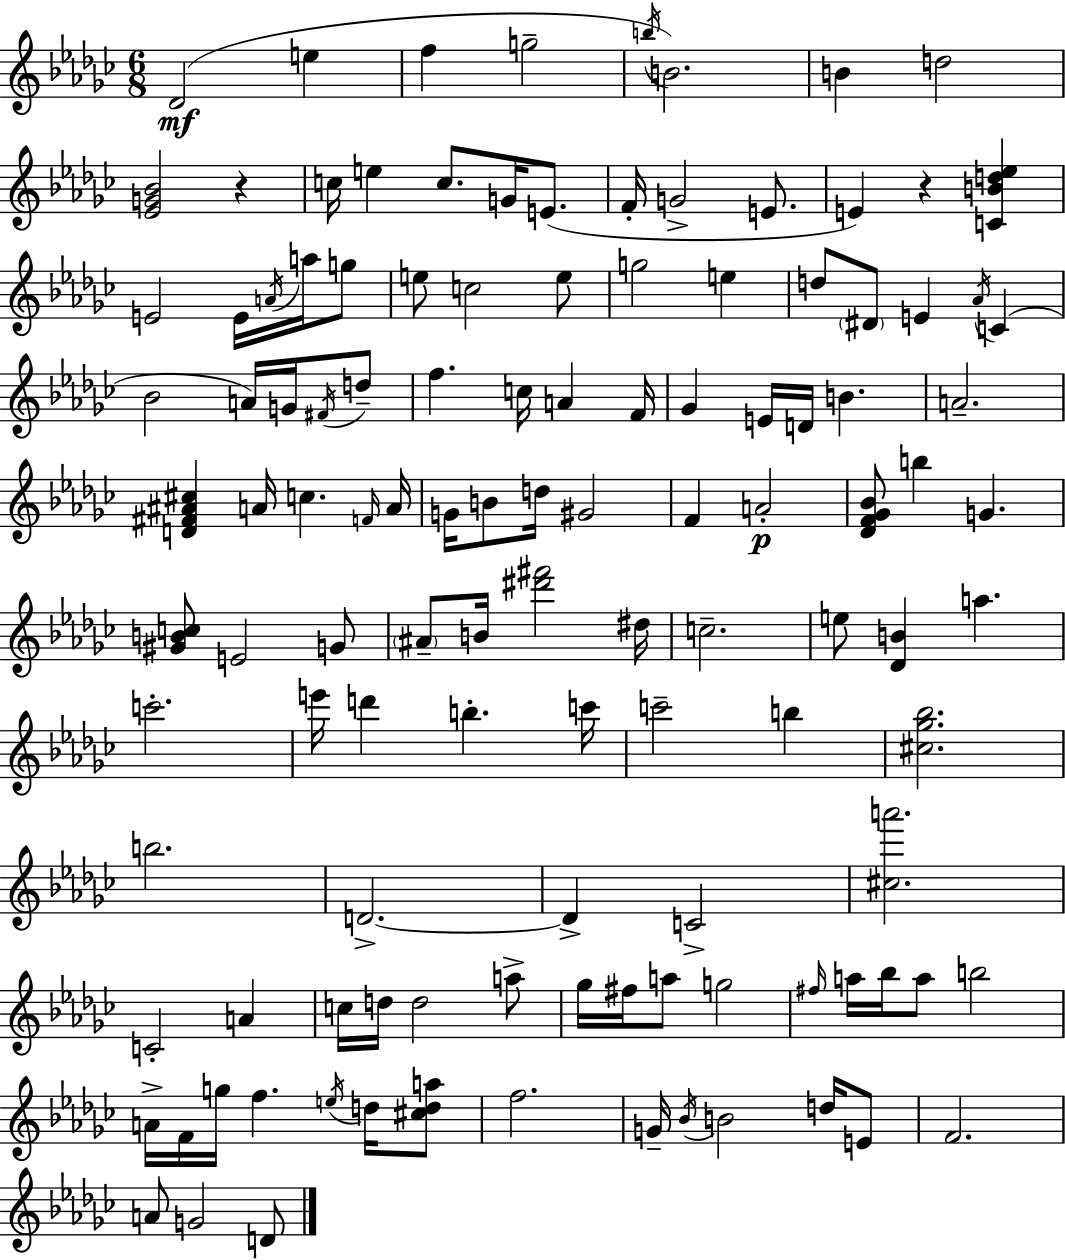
Db4/h E5/q F5/q G5/h {B5/s} B4/h. B4/q D5/h [Eb4,G4,Bb4]/h R/q C5/s E5/q C5/e. G4/s E4/e. F4/s G4/h E4/e. E4/q R/q [C4,B4,D5,Eb5]/q E4/h E4/s {A4/s} A5/s G5/e E5/e C5/h E5/e G5/h E5/q D5/e D#4/e E4/q {Ab4/s} C4/q Bb4/h A4/s G4/s {F#4/s} D5/e F5/q. C5/s A4/q F4/s Gb4/q E4/s D4/s B4/q. A4/h. [D4,F#4,A#4,C#5]/q A4/s C5/q. {F4/s} A4/s G4/s B4/e D5/s G#4/h F4/q A4/h [Db4,F4,Gb4,Bb4]/e B5/q G4/q. [G#4,B4,C5]/e E4/h G4/e A#4/e B4/s [D#6,F#6]/h D#5/s C5/h. E5/e [Db4,B4]/q A5/q. C6/h. E6/s D6/q B5/q. C6/s C6/h B5/q [C#5,Gb5,Bb5]/h. B5/h. D4/h. D4/q C4/h [C#5,A6]/h. C4/h A4/q C5/s D5/s D5/h A5/e Gb5/s F#5/s A5/e G5/h {F#5/s} A5/s Bb5/s A5/e B5/h A4/s F4/s G5/s F5/q. {E5/s} D5/s [C#5,D5,A5]/e F5/h. G4/s {Bb4/s} B4/h D5/s E4/e F4/h. A4/e G4/h D4/e